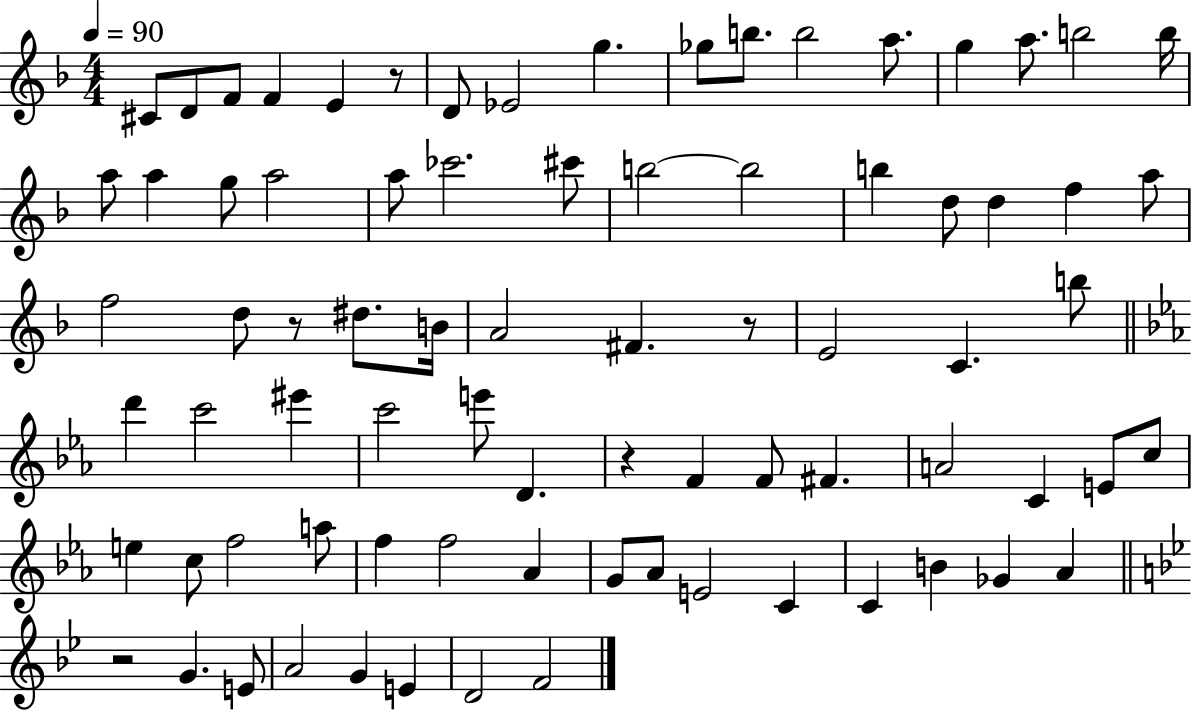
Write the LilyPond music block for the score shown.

{
  \clef treble
  \numericTimeSignature
  \time 4/4
  \key f \major
  \tempo 4 = 90
  cis'8 d'8 f'8 f'4 e'4 r8 | d'8 ees'2 g''4. | ges''8 b''8. b''2 a''8. | g''4 a''8. b''2 b''16 | \break a''8 a''4 g''8 a''2 | a''8 ces'''2. cis'''8 | b''2~ b''2 | b''4 d''8 d''4 f''4 a''8 | \break f''2 d''8 r8 dis''8. b'16 | a'2 fis'4. r8 | e'2 c'4. b''8 | \bar "||" \break \key ees \major d'''4 c'''2 eis'''4 | c'''2 e'''8 d'4. | r4 f'4 f'8 fis'4. | a'2 c'4 e'8 c''8 | \break e''4 c''8 f''2 a''8 | f''4 f''2 aes'4 | g'8 aes'8 e'2 c'4 | c'4 b'4 ges'4 aes'4 | \break \bar "||" \break \key bes \major r2 g'4. e'8 | a'2 g'4 e'4 | d'2 f'2 | \bar "|."
}